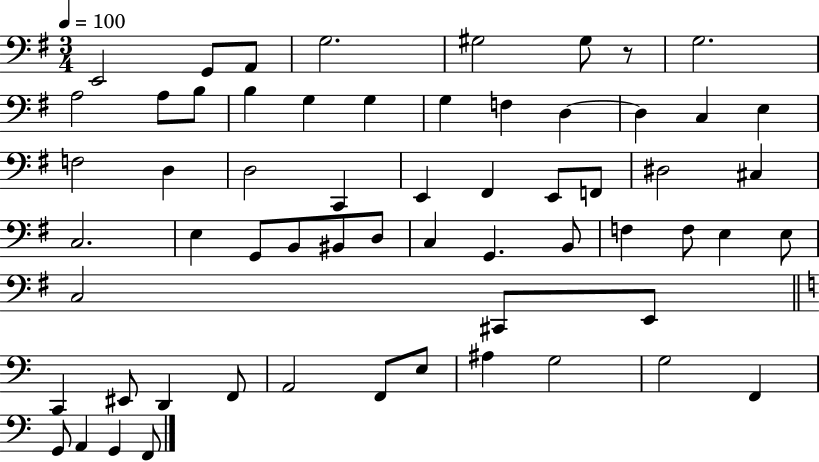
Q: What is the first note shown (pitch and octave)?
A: E2